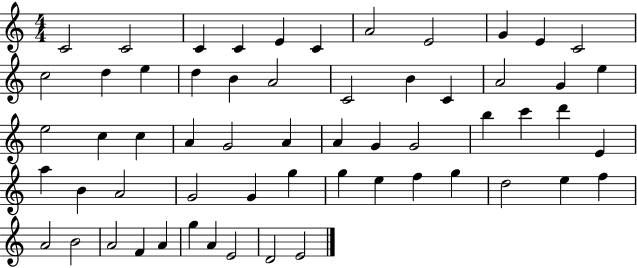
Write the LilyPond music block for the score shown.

{
  \clef treble
  \numericTimeSignature
  \time 4/4
  \key c \major
  c'2 c'2 | c'4 c'4 e'4 c'4 | a'2 e'2 | g'4 e'4 c'2 | \break c''2 d''4 e''4 | d''4 b'4 a'2 | c'2 b'4 c'4 | a'2 g'4 e''4 | \break e''2 c''4 c''4 | a'4 g'2 a'4 | a'4 g'4 g'2 | b''4 c'''4 d'''4 e'4 | \break a''4 b'4 a'2 | g'2 g'4 g''4 | g''4 e''4 f''4 g''4 | d''2 e''4 f''4 | \break a'2 b'2 | a'2 f'4 a'4 | g''4 a'4 e'2 | d'2 e'2 | \break \bar "|."
}